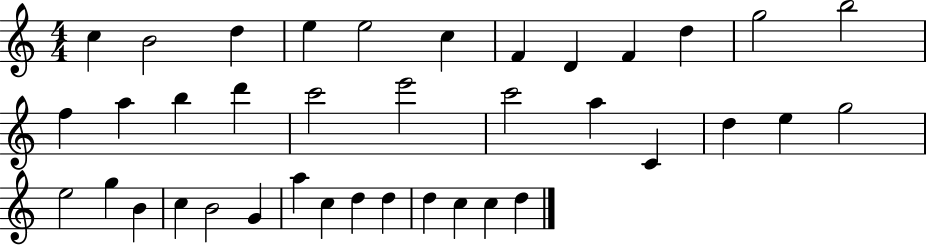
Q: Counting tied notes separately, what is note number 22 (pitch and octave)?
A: D5